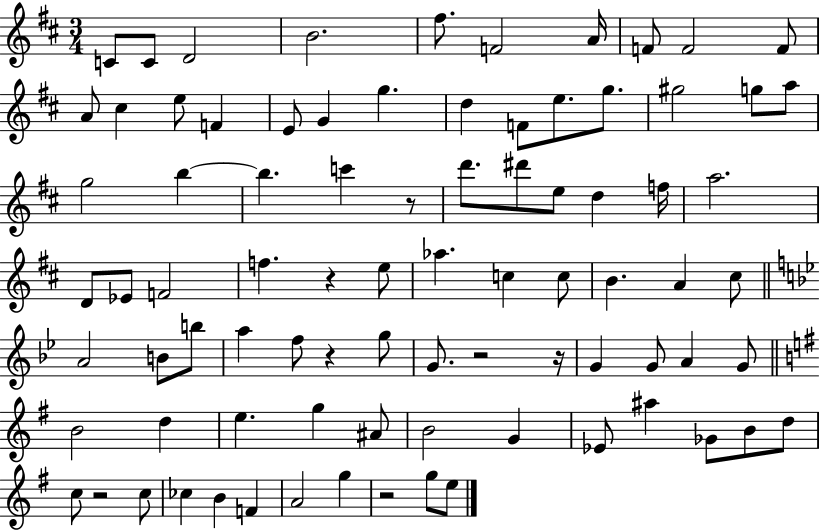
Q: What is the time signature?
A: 3/4